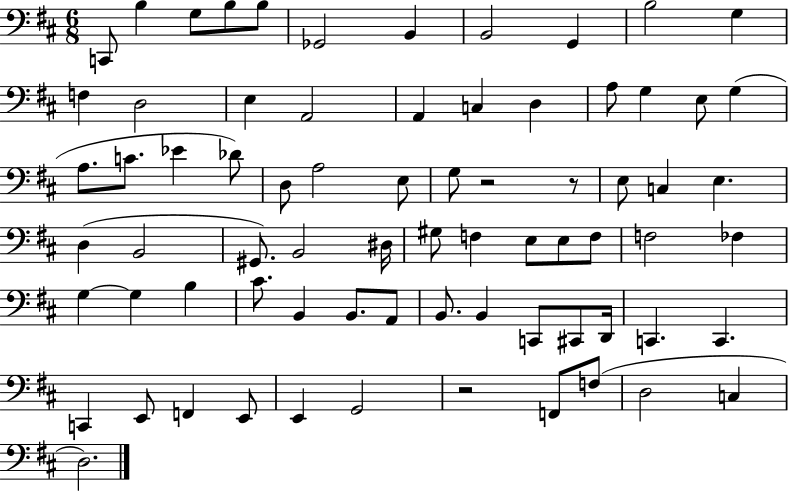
C2/e B3/q G3/e B3/e B3/e Gb2/h B2/q B2/h G2/q B3/h G3/q F3/q D3/h E3/q A2/h A2/q C3/q D3/q A3/e G3/q E3/e G3/q A3/e. C4/e. Eb4/q Db4/e D3/e A3/h E3/e G3/e R/h R/e E3/e C3/q E3/q. D3/q B2/h G#2/e. B2/h D#3/s G#3/e F3/q E3/e E3/e F3/e F3/h Fb3/q G3/q G3/q B3/q C#4/e. B2/q B2/e. A2/e B2/e. B2/q C2/e C#2/e D2/s C2/q. C2/q. C2/q E2/e F2/q E2/e E2/q G2/h R/h F2/e F3/e D3/h C3/q D3/h.